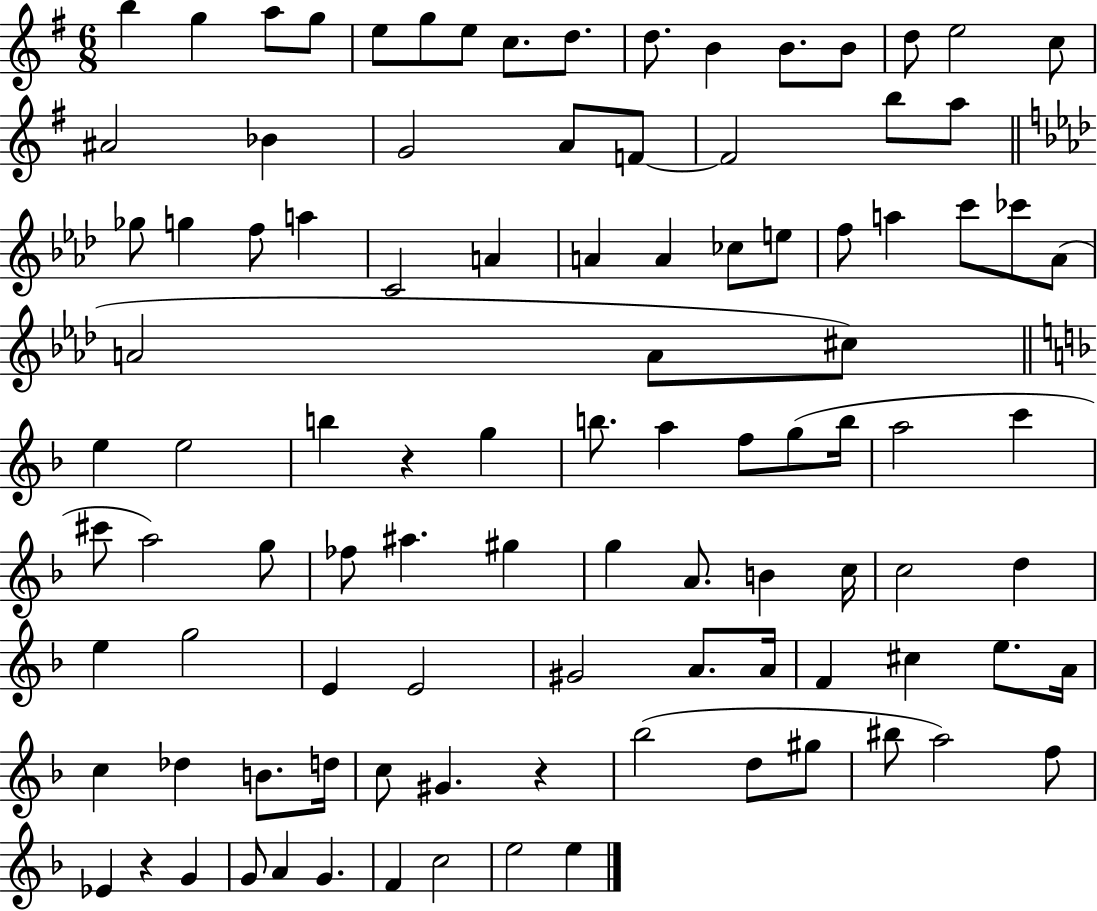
X:1
T:
M:6/8
L:1/8
K:G
b2 g2 a g | e g e c3/2 d3/2 | d3/2 B2 B3/2 B | d e4 c |
^A4 _B2 | G4 A =F- | =F4 b a ||
K:Ab
_g =g2 f =a2 | C4 =A2 | =A2 =A2 _c =e | f =a2 c' _c' (_A |
=A4 =A ^c) ||
K:F
e2 e4 | =b2 z2 g2 | =b3/2 a2 f (g =b/2 | a4 c'2 |
^c' a4) g | _f ^a3 ^g2 | g2 A3/2 =B2 c/2 | c4 d2 |
e2 g4 | E2 E4 | ^G4 A3/2 A/2 | F2 ^c2 e3/2 A/2 |
c2 _d2 =B3/2 =d/2 | c ^G3 z2 | (b4 d ^g | ^b a4) f |
_E2 z2 G2 | G A2 G3 | F2 c4 | e4 e2 |]